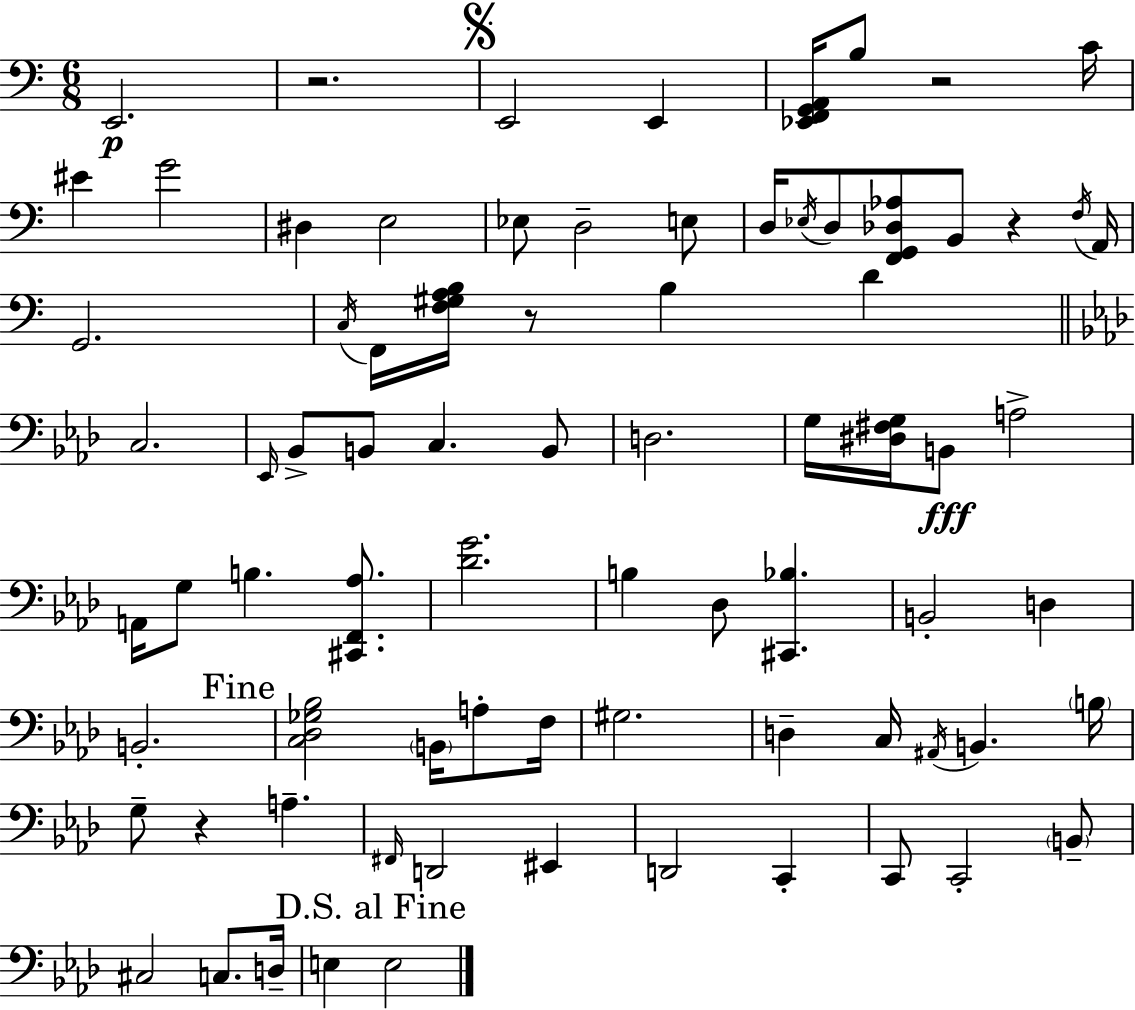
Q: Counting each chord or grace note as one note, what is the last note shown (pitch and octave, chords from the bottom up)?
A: E3